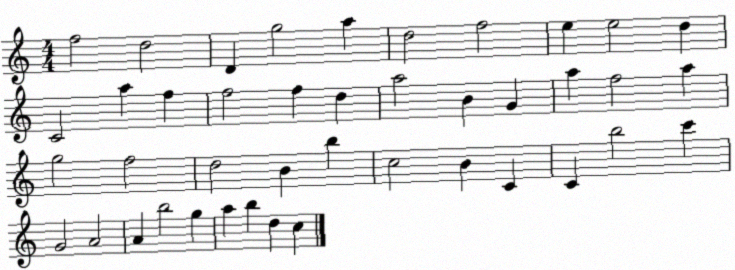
X:1
T:
M:4/4
L:1/8
K:C
f4 d4 | D2 g4 a2 | d4 f4 | e2 e4 d2 |
C4 a2 f2 | f4 f2 d2 | a4 B2 G2 | a2 f4 a2 |
g4 f4 | d4 B2 b2 | c4 B2 C2 | C2 b4 c'2 |
G4 A4 | A2 b4 g2 | a2 b2 d2 c2 |]